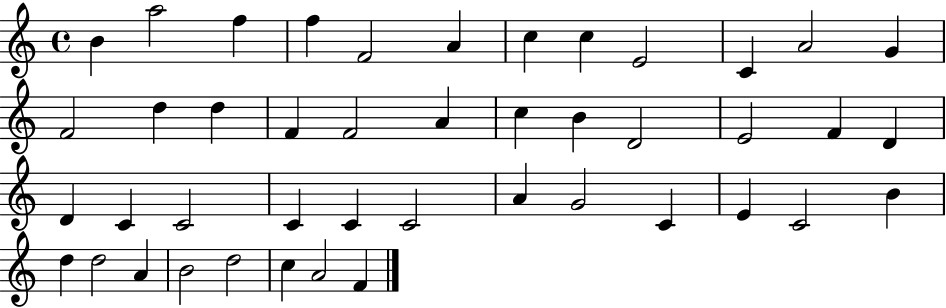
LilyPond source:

{
  \clef treble
  \time 4/4
  \defaultTimeSignature
  \key c \major
  b'4 a''2 f''4 | f''4 f'2 a'4 | c''4 c''4 e'2 | c'4 a'2 g'4 | \break f'2 d''4 d''4 | f'4 f'2 a'4 | c''4 b'4 d'2 | e'2 f'4 d'4 | \break d'4 c'4 c'2 | c'4 c'4 c'2 | a'4 g'2 c'4 | e'4 c'2 b'4 | \break d''4 d''2 a'4 | b'2 d''2 | c''4 a'2 f'4 | \bar "|."
}